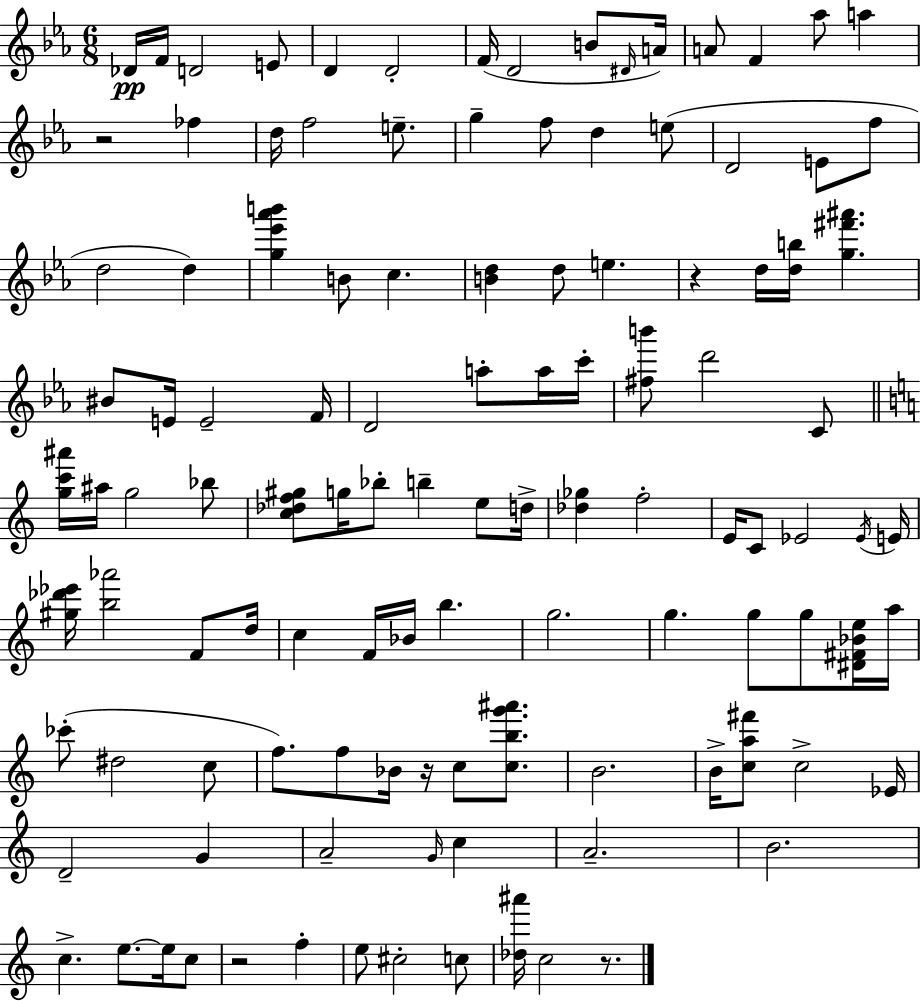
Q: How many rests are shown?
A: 5